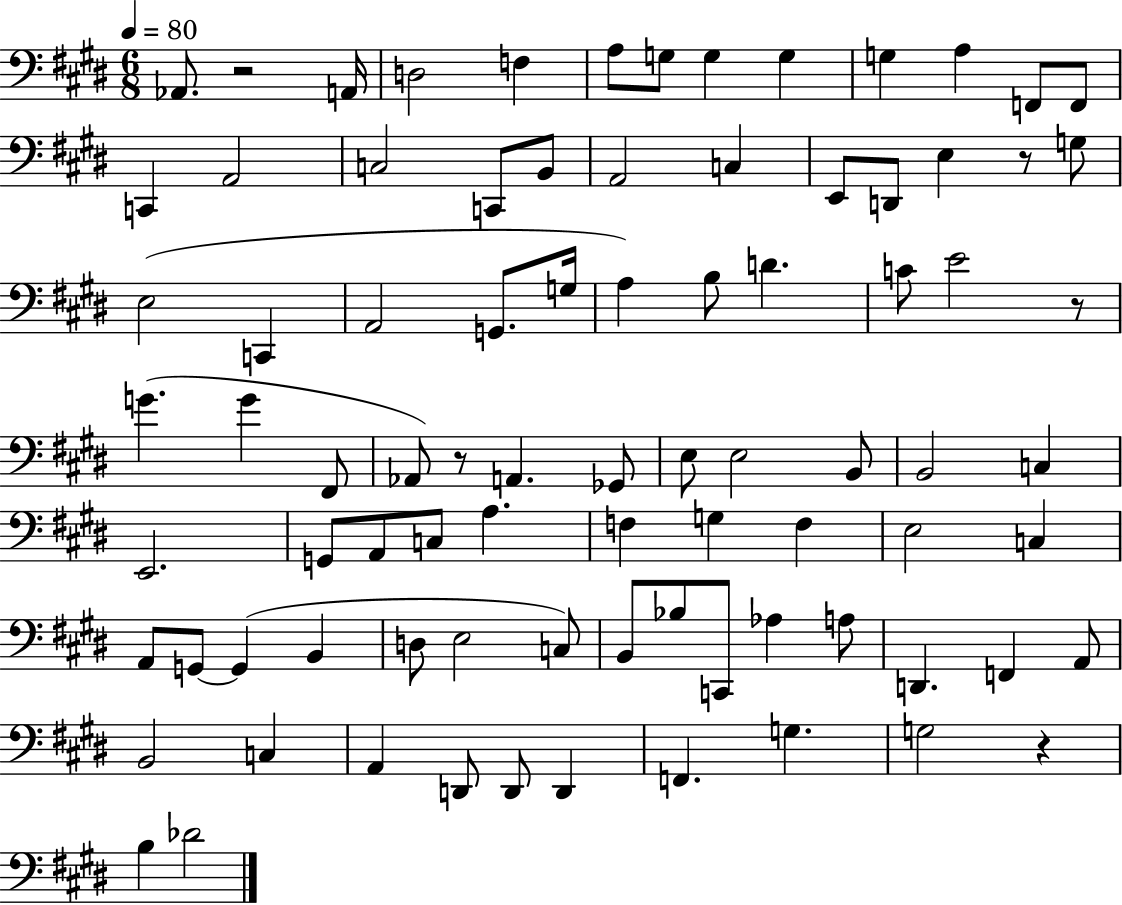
Ab2/e. R/h A2/s D3/h F3/q A3/e G3/e G3/q G3/q G3/q A3/q F2/e F2/e C2/q A2/h C3/h C2/e B2/e A2/h C3/q E2/e D2/e E3/q R/e G3/e E3/h C2/q A2/h G2/e. G3/s A3/q B3/e D4/q. C4/e E4/h R/e G4/q. G4/q F#2/e Ab2/e R/e A2/q. Gb2/e E3/e E3/h B2/e B2/h C3/q E2/h. G2/e A2/e C3/e A3/q. F3/q G3/q F3/q E3/h C3/q A2/e G2/e G2/q B2/q D3/e E3/h C3/e B2/e Bb3/e C2/e Ab3/q A3/e D2/q. F2/q A2/e B2/h C3/q A2/q D2/e D2/e D2/q F2/q. G3/q. G3/h R/q B3/q Db4/h